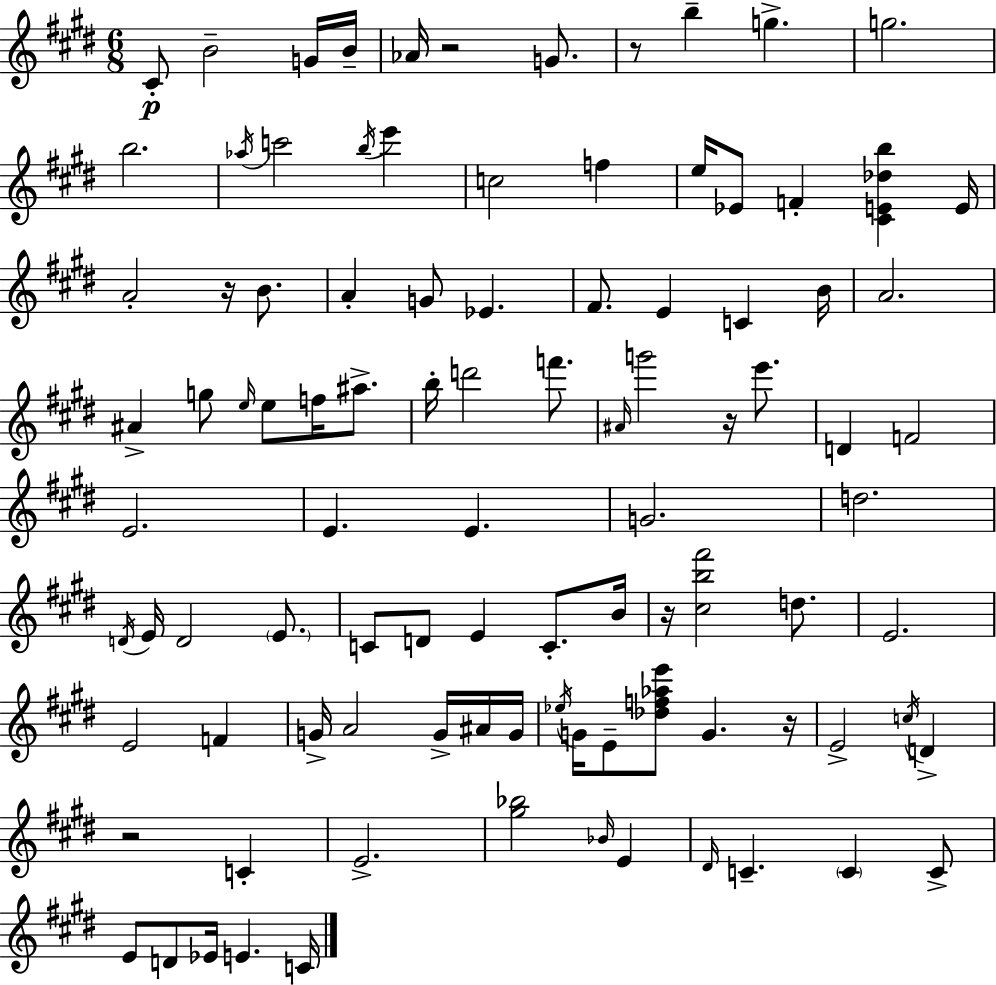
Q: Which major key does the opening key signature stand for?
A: E major